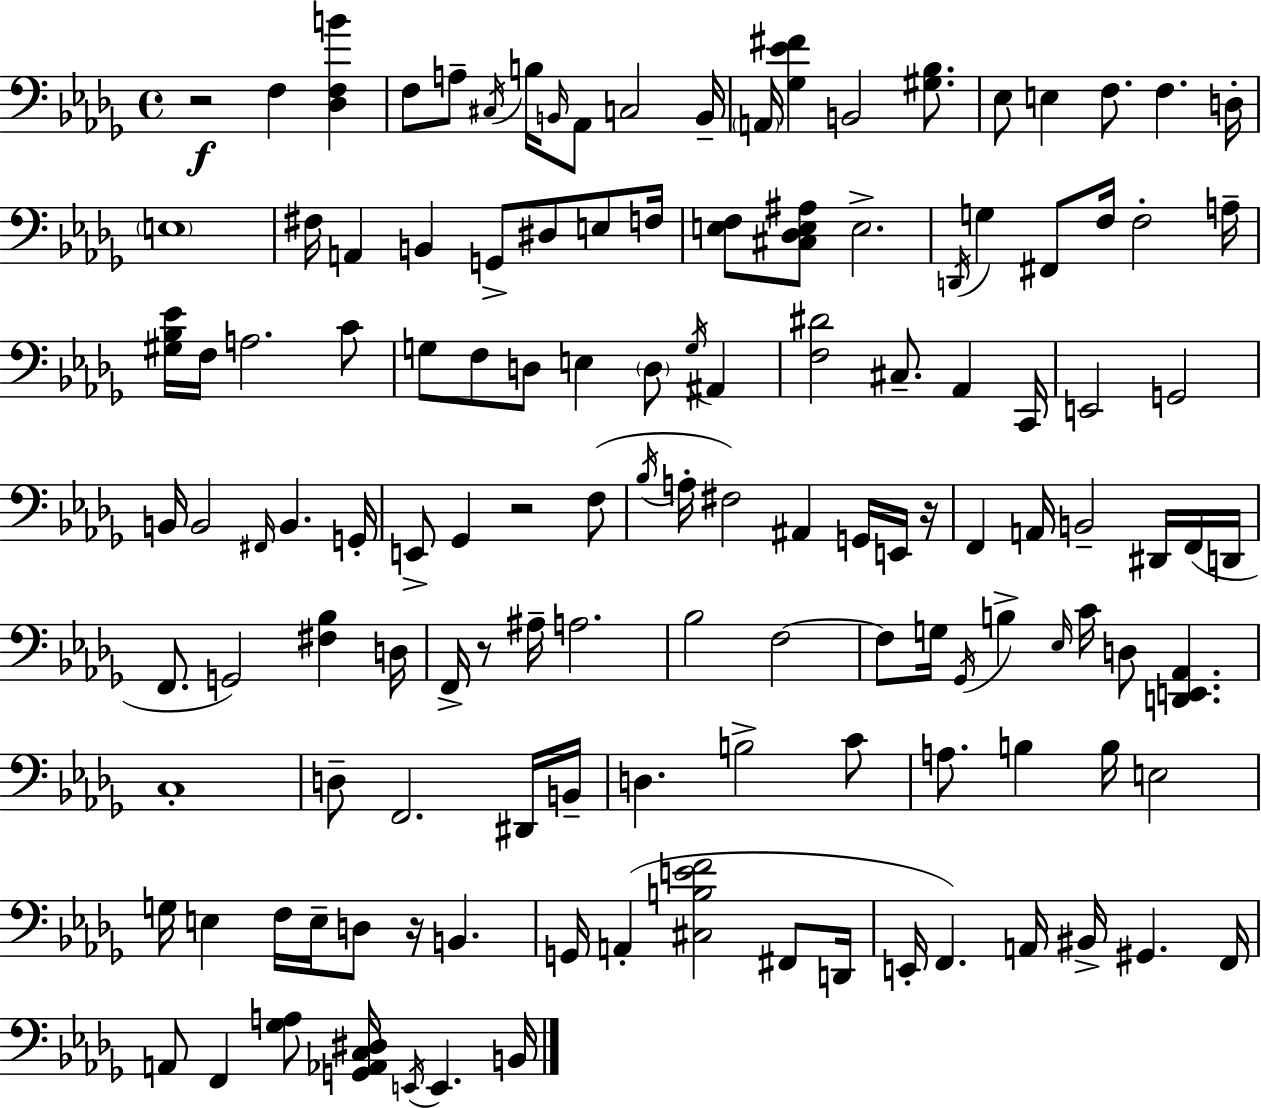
R/h F3/q [Db3,F3,B4]/q F3/e A3/e {C#3/s} B3/s {B2/s} Ab2/e C3/h B2/s A2/s [Gb3,Eb4,F#4]/q B2/h [G#3,Bb3]/e. Eb3/e E3/q F3/e. F3/q. D3/s E3/w F#3/s A2/q B2/q G2/e D#3/e E3/e F3/s [E3,F3]/e [C#3,Db3,E3,A#3]/e E3/h. {D2/s} G3/q F#2/e F3/s F3/h A3/s [G#3,Bb3,Eb4]/s F3/s A3/h. C4/e G3/e F3/e D3/e E3/q D3/e {G3/s} A#2/q [F3,D#4]/h C#3/e. Ab2/q C2/s E2/h G2/h B2/s B2/h {F#2/s} B2/q. G2/s E2/e Gb2/q R/h F3/e {Bb3/s} A3/s F#3/h A#2/q G2/s E2/s R/s F2/q A2/s B2/h D#2/s F2/s D2/s F2/e. G2/h [F#3,Bb3]/q D3/s F2/s R/e A#3/s A3/h. Bb3/h F3/h F3/e G3/s {Gb2/s} B3/q {Eb3/s} C4/s D3/e [D2,E2,Ab2]/q. C3/w D3/e F2/h. D#2/s B2/s D3/q. B3/h C4/e A3/e. B3/q B3/s E3/h G3/s E3/q F3/s E3/s D3/e R/s B2/q. G2/s A2/q [C#3,B3,E4,F4]/h F#2/e D2/s E2/s F2/q. A2/s B#2/s G#2/q. F2/s A2/e F2/q [Gb3,A3]/e [G2,Ab2,C3,D#3]/s {E2/s} E2/q. B2/s